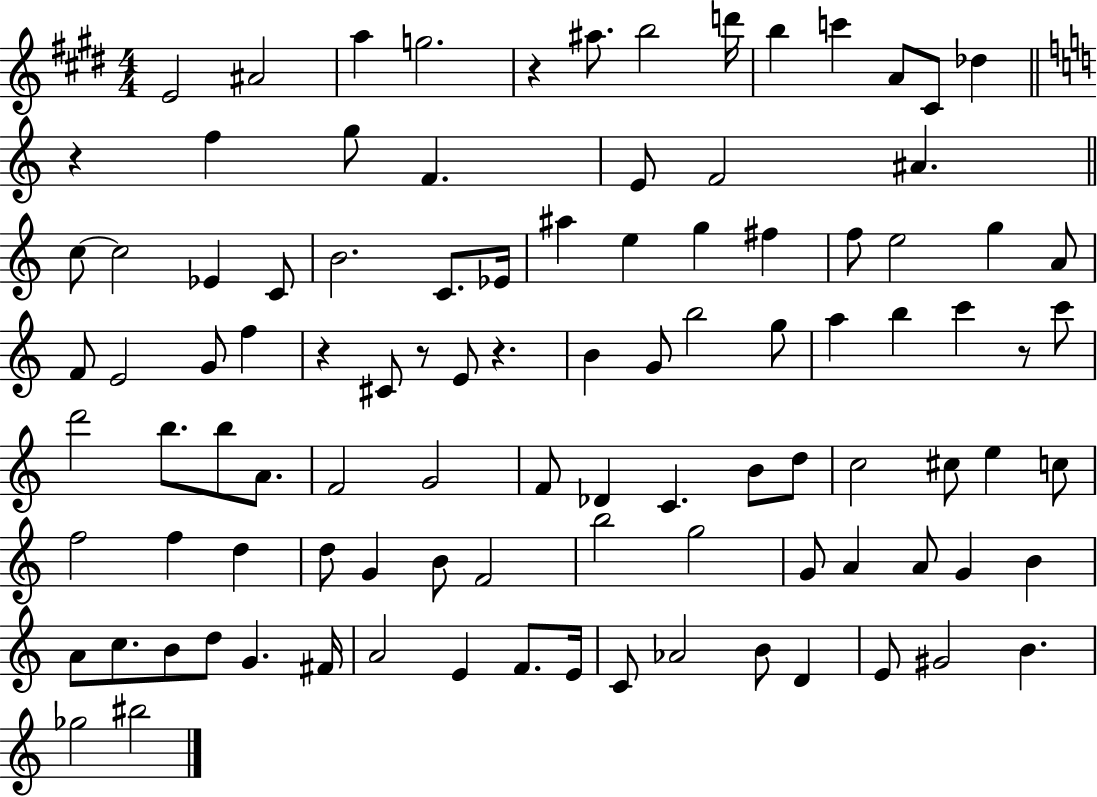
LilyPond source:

{
  \clef treble
  \numericTimeSignature
  \time 4/4
  \key e \major
  e'2 ais'2 | a''4 g''2. | r4 ais''8. b''2 d'''16 | b''4 c'''4 a'8 cis'8 des''4 | \break \bar "||" \break \key c \major r4 f''4 g''8 f'4. | e'8 f'2 ais'4. | \bar "||" \break \key a \minor c''8~ c''2 ees'4 c'8 | b'2. c'8. ees'16 | ais''4 e''4 g''4 fis''4 | f''8 e''2 g''4 a'8 | \break f'8 e'2 g'8 f''4 | r4 cis'8 r8 e'8 r4. | b'4 g'8 b''2 g''8 | a''4 b''4 c'''4 r8 c'''8 | \break d'''2 b''8. b''8 a'8. | f'2 g'2 | f'8 des'4 c'4. b'8 d''8 | c''2 cis''8 e''4 c''8 | \break f''2 f''4 d''4 | d''8 g'4 b'8 f'2 | b''2 g''2 | g'8 a'4 a'8 g'4 b'4 | \break a'8 c''8. b'8 d''8 g'4. fis'16 | a'2 e'4 f'8. e'16 | c'8 aes'2 b'8 d'4 | e'8 gis'2 b'4. | \break ges''2 bis''2 | \bar "|."
}